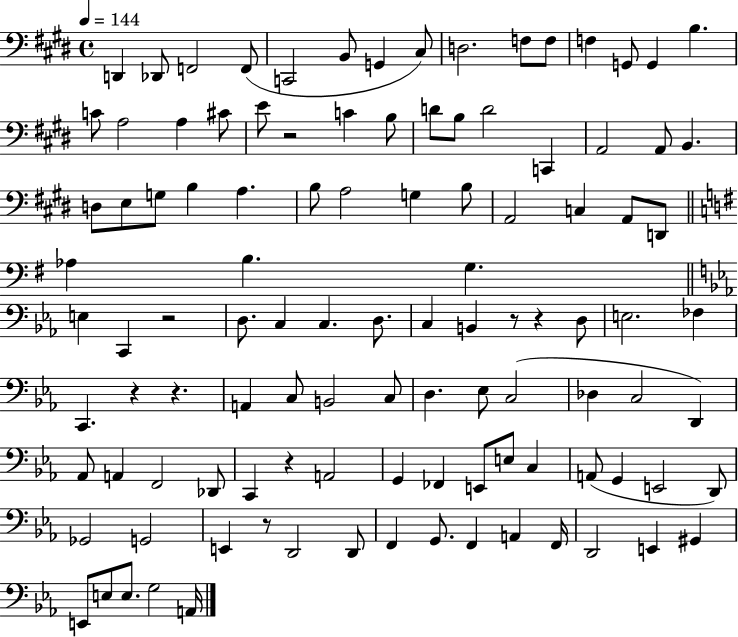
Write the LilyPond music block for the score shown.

{
  \clef bass
  \time 4/4
  \defaultTimeSignature
  \key e \major
  \tempo 4 = 144
  d,4 des,8 f,2 f,8( | c,2 b,8 g,4 cis8) | d2. f8 f8 | f4 g,8 g,4 b4. | \break c'8 a2 a4 cis'8 | e'8 r2 c'4 b8 | d'8 b8 d'2 c,4 | a,2 a,8 b,4. | \break d8 e8 g8 b4 a4. | b8 a2 g4 b8 | a,2 c4 a,8 d,8 | \bar "||" \break \key g \major aes4 b4. g4. | \bar "||" \break \key ees \major e4 c,4 r2 | d8. c4 c4. d8. | c4 b,4 r8 r4 d8 | e2. fes4 | \break c,4. r4 r4. | a,4 c8 b,2 c8 | d4. ees8 c2( | des4 c2 d,4) | \break aes,8 a,4 f,2 des,8 | c,4 r4 a,2 | g,4 fes,4 e,8 e8 c4 | a,8( g,4 e,2 d,8) | \break ges,2 g,2 | e,4 r8 d,2 d,8 | f,4 g,8. f,4 a,4 f,16 | d,2 e,4 gis,4 | \break e,8 e8 e8. g2 a,16 | \bar "|."
}